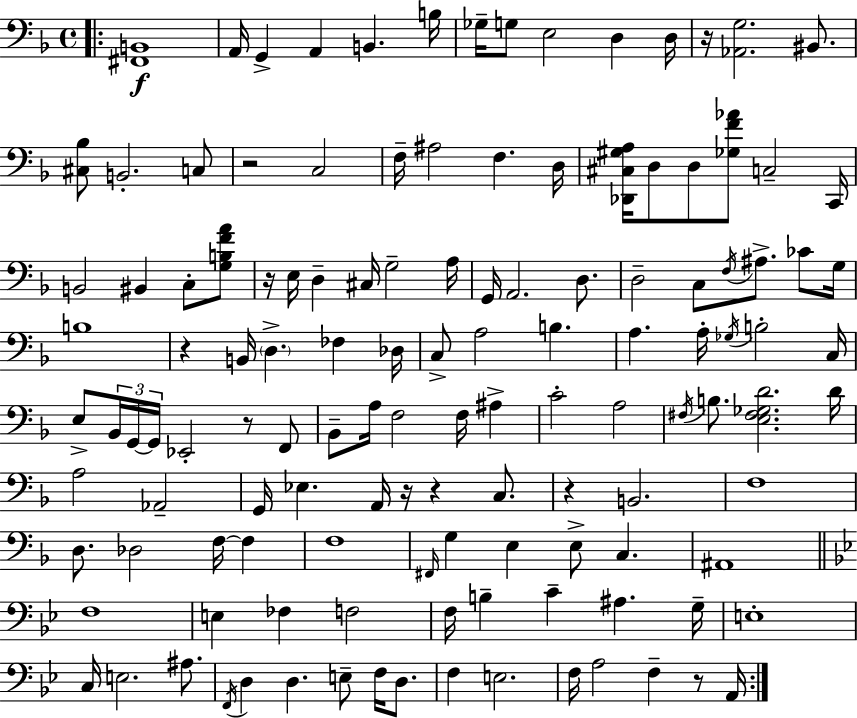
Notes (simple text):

[F#2,B2]/w A2/s G2/q A2/q B2/q. B3/s Gb3/s G3/e E3/h D3/q D3/s R/s [Ab2,G3]/h. B#2/e. [C#3,Bb3]/e B2/h. C3/e R/h C3/h F3/s A#3/h F3/q. D3/s [Db2,C#3,G#3,A3]/s D3/e D3/e [Gb3,F4,Ab4]/e C3/h C2/s B2/h B#2/q C3/e [G3,B3,F4,A4]/e R/s E3/s D3/q C#3/s G3/h A3/s G2/s A2/h. D3/e. D3/h C3/e {F3/s} A#3/e. Cb4/e G3/s B3/w R/q B2/s D3/q. Fb3/q Db3/s C3/e A3/h B3/q. A3/q. A3/s {Gb3/s} B3/h C3/s E3/e 3(Bb2/s G2/s G2/s) Eb2/h R/e F2/e Bb2/e A3/s F3/h F3/s A#3/q C4/h A3/h {F#3/s} B3/e. [E3,F#3,Gb3,D4]/h. D4/s A3/h Ab2/h G2/s Eb3/q. A2/s R/s R/q C3/e. R/q B2/h. F3/w D3/e. Db3/h F3/s F3/q F3/w {F#2/s} G3/q E3/q E3/e C3/q. A#2/w F3/w E3/q Fb3/q F3/h F3/s B3/q C4/q A#3/q. G3/s E3/w C3/s E3/h. A#3/e. {F2/s} D3/q D3/q. E3/e F3/s D3/e. F3/q E3/h. F3/s A3/h F3/q R/e A2/s